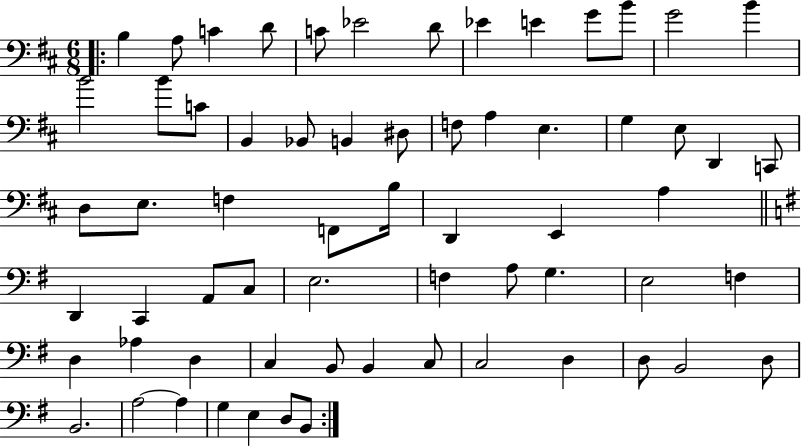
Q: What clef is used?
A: bass